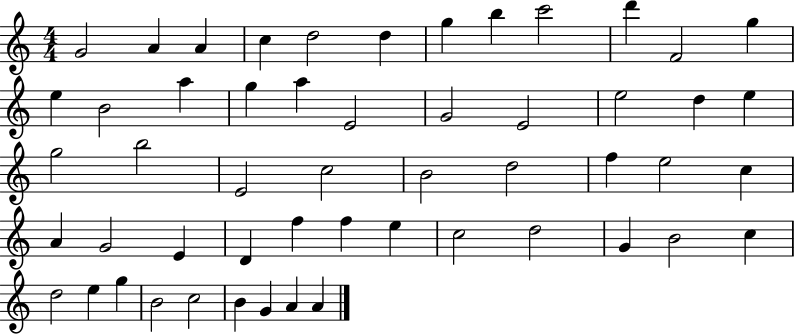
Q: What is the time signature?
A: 4/4